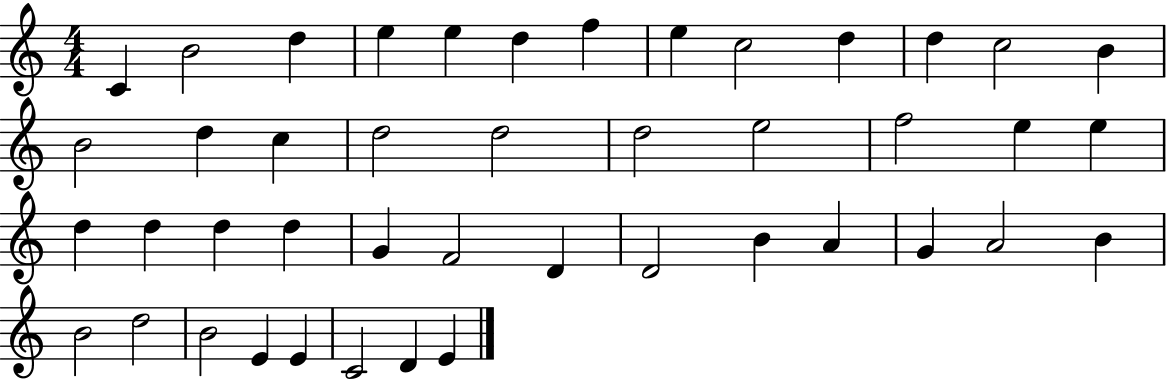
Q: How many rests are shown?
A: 0